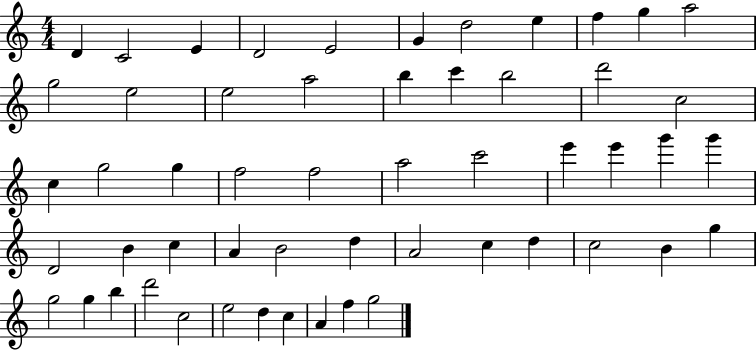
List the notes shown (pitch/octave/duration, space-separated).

D4/q C4/h E4/q D4/h E4/h G4/q D5/h E5/q F5/q G5/q A5/h G5/h E5/h E5/h A5/h B5/q C6/q B5/h D6/h C5/h C5/q G5/h G5/q F5/h F5/h A5/h C6/h E6/q E6/q G6/q G6/q D4/h B4/q C5/q A4/q B4/h D5/q A4/h C5/q D5/q C5/h B4/q G5/q G5/h G5/q B5/q D6/h C5/h E5/h D5/q C5/q A4/q F5/q G5/h